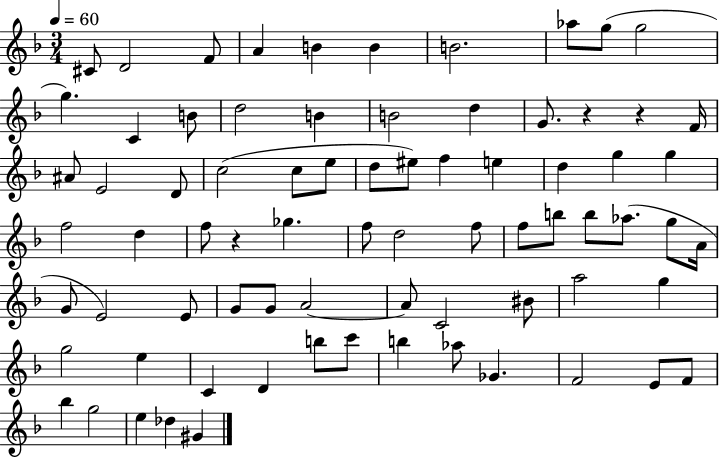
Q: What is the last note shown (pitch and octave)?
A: G#4